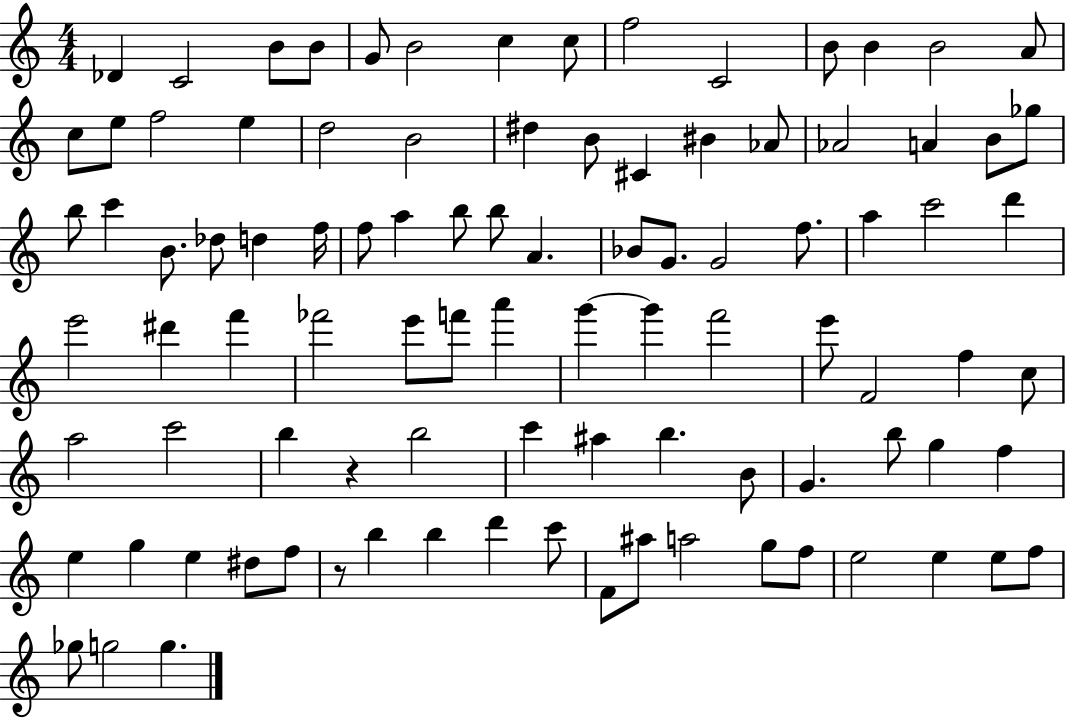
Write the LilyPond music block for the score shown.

{
  \clef treble
  \numericTimeSignature
  \time 4/4
  \key c \major
  des'4 c'2 b'8 b'8 | g'8 b'2 c''4 c''8 | f''2 c'2 | b'8 b'4 b'2 a'8 | \break c''8 e''8 f''2 e''4 | d''2 b'2 | dis''4 b'8 cis'4 bis'4 aes'8 | aes'2 a'4 b'8 ges''8 | \break b''8 c'''4 b'8. des''8 d''4 f''16 | f''8 a''4 b''8 b''8 a'4. | bes'8 g'8. g'2 f''8. | a''4 c'''2 d'''4 | \break e'''2 dis'''4 f'''4 | fes'''2 e'''8 f'''8 a'''4 | g'''4~ g'''4 f'''2 | e'''8 f'2 f''4 c''8 | \break a''2 c'''2 | b''4 r4 b''2 | c'''4 ais''4 b''4. b'8 | g'4. b''8 g''4 f''4 | \break e''4 g''4 e''4 dis''8 f''8 | r8 b''4 b''4 d'''4 c'''8 | f'8 ais''8 a''2 g''8 f''8 | e''2 e''4 e''8 f''8 | \break ges''8 g''2 g''4. | \bar "|."
}